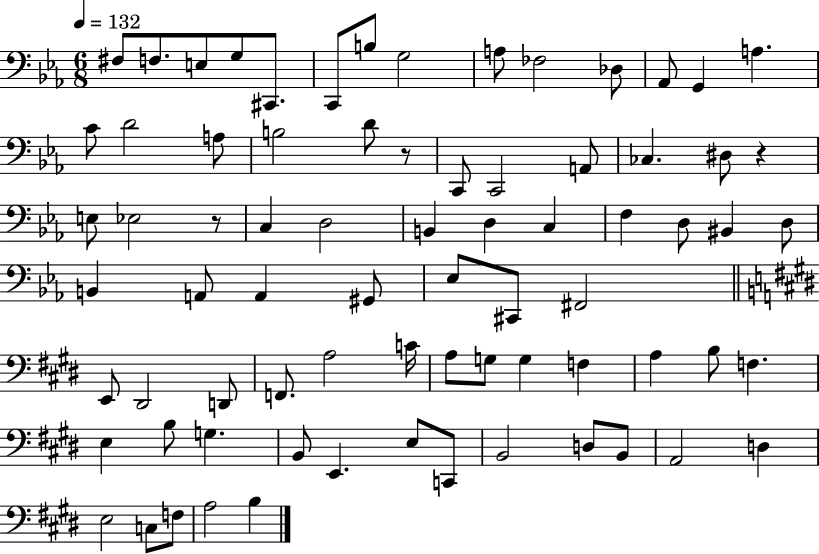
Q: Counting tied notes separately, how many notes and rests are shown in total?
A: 75